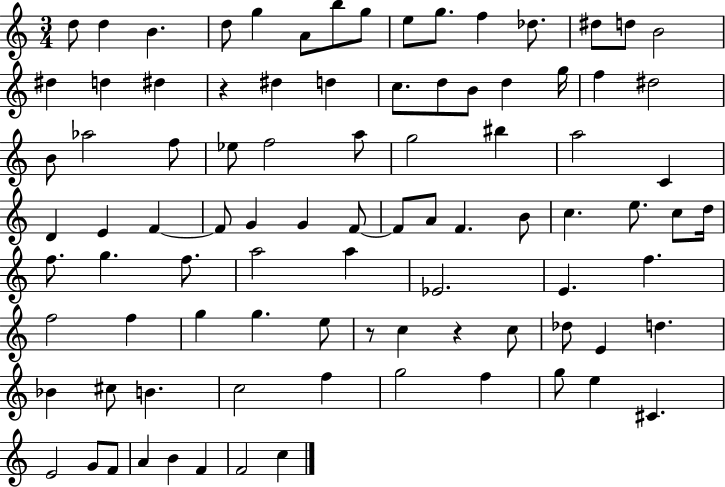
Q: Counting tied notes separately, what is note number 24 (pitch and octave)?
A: D5